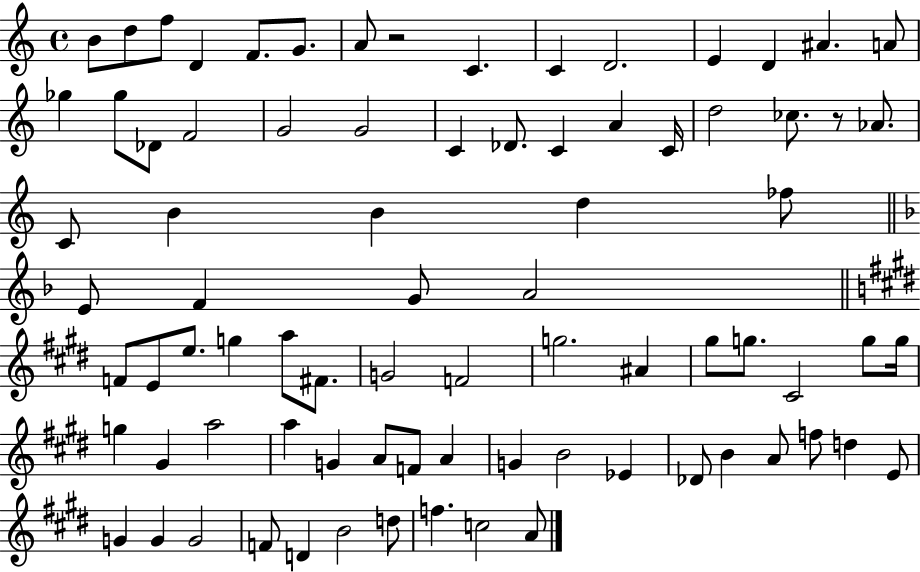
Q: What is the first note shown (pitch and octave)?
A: B4